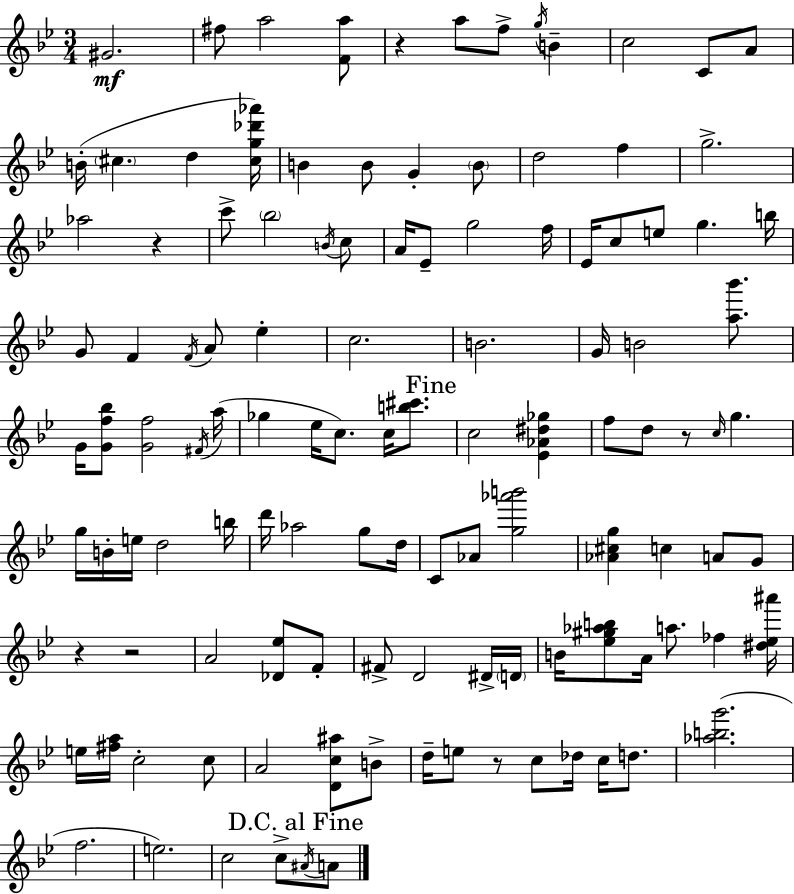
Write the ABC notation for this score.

X:1
T:
M:3/4
L:1/8
K:Gm
!mf!^G6 | ^f a4 [=Fa] | z2 a !accent!f {/g/2} !tenuto!=B2 | c4 C A |
(.=B/2 ^c3 d2 [^cg_d'_a']/2) | =B2 =B .G2 =B | d4 f2 | !accent!g6 |
_a4 z2 | !accent!c' b4 {/=B/2} c | A/2 !tenuto!E g4 f/2 | E/2 c =e g3 =b/2 |
G F2 {/F/2} A .e2 | c6 | =B6 | G/2 =B4 [a_b']3/2 |
G/2 [Gfb] [Gf]4 {/^F/2} (a/2 | _g2 e/2 c3/2) c/2 [=b^c']3/2 "^Fine"| c4 [E_A^d_g]2 | f d z {c/2} g3 |
g/2 .=B/2 =e/2 d4 =b/2 | d'/2 _a4 g d/2 | C _A [g_a'=b']4 | [_A^cg]2 =c2 =A G |
z2 z4 | A4 [_De] .F | !accent!^F D4 !accent!^D/2 =D/2 | =B/2 [e^g_a=b] =A/2 =a3/2 _f2 [^de^a']/2 |
=e/2 [^fa]/2 .c4 c | A4 [Dc^a] !accent!=B | !tenuto!d/2 =e z c _d/2 c/2 =d3/2 | ([_a=bg']6 |
f6 | =e6) | c4 !accent!c {/^A/2} =A "^D.C. al Fine"|]